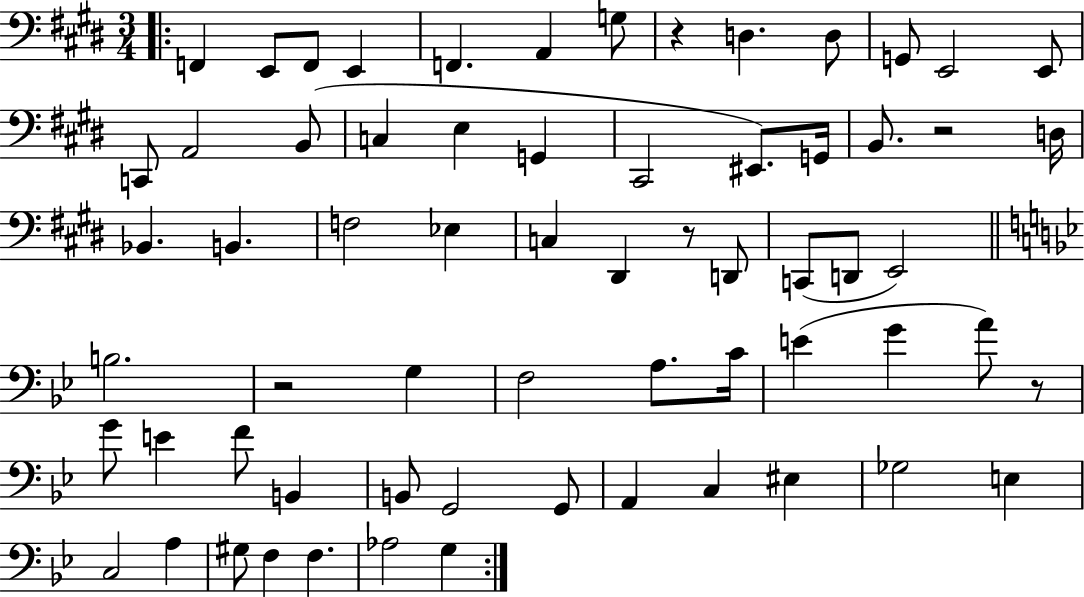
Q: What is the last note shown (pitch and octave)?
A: G3